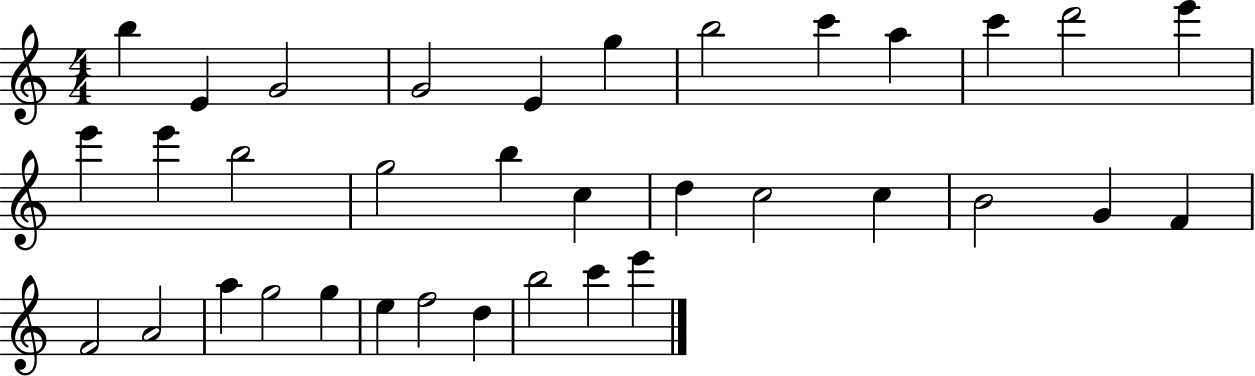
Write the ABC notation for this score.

X:1
T:
M:4/4
L:1/8
K:C
b2 E2 G4 | G4 E2 g2 | b4 c'2 a2 | c'2 d'4 e'2 |
e'2 e'2 b4 | g4 b2 c2 | d2 c4 c2 | B4 G2 F2 |
F4 A4 | a2 g4 g2 | e2 f4 d2 | b4 c'2 e'2 |]